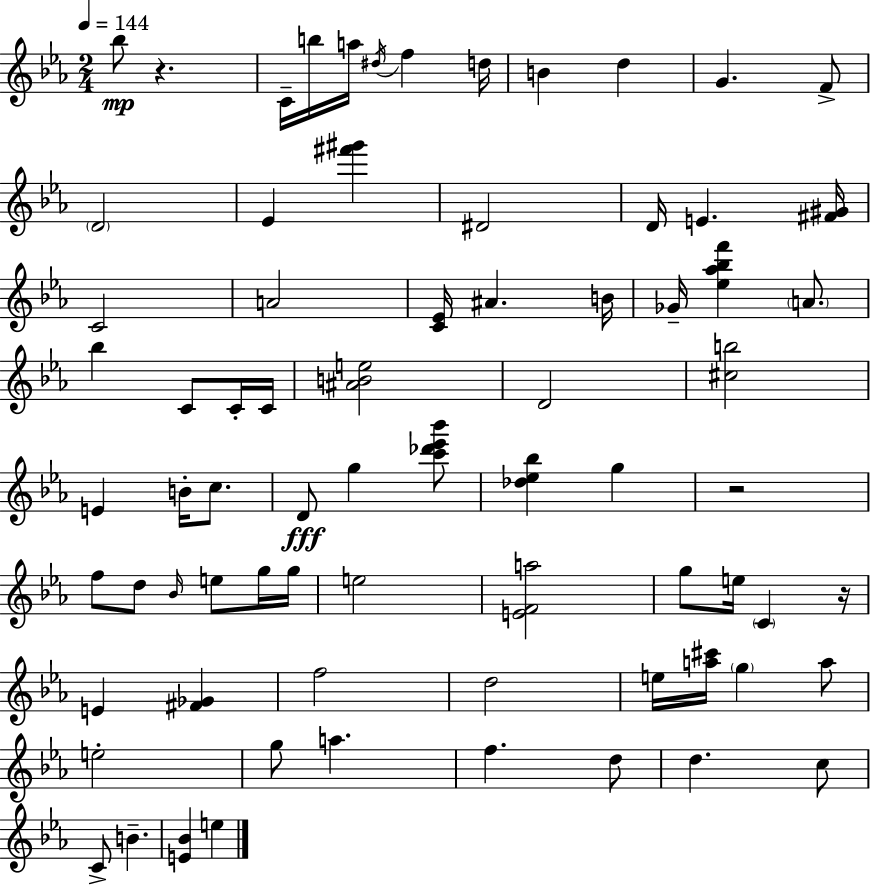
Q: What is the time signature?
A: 2/4